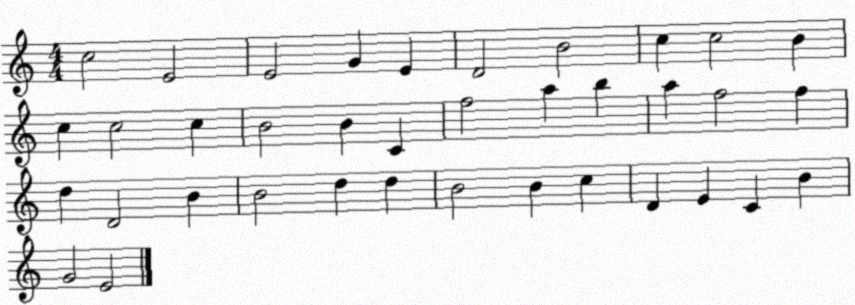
X:1
T:
M:4/4
L:1/8
K:C
c4 E4 | E4 G2 E2 | D4 B4 | c2 c4 B2 |
c2 c4 c2 | B4 B2 C2 | f4 a2 b2 | a2 f4 f2 |
d2 D4 B2 | B4 d2 d2 | B4 B2 c2 | D2 E2 C2 B2 |
G4 E4 |]